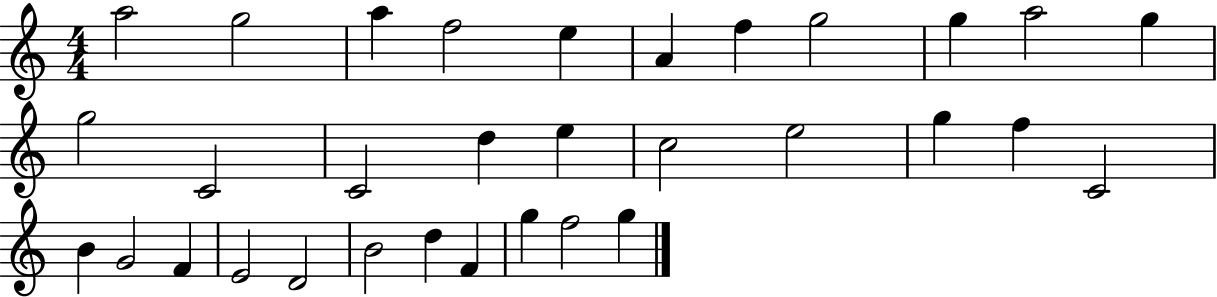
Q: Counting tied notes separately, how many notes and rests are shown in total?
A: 32